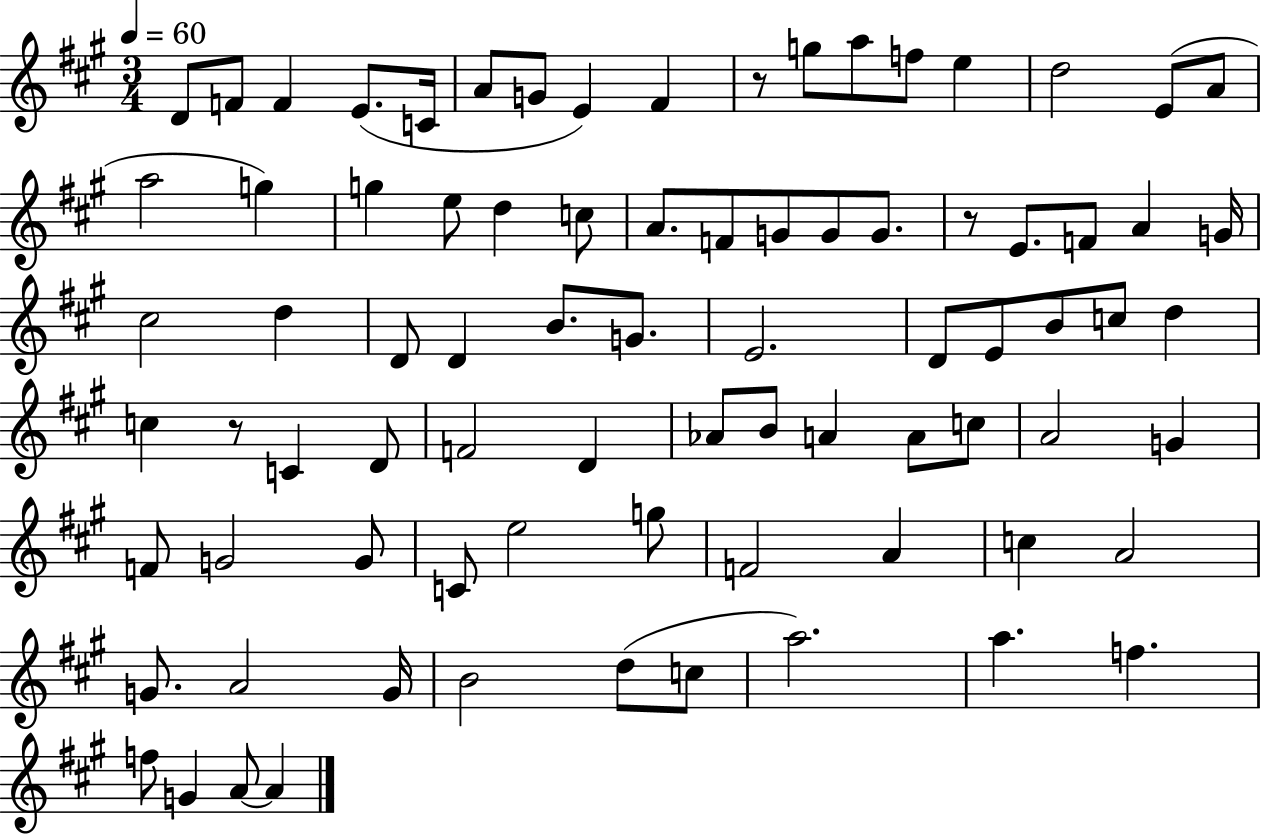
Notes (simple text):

D4/e F4/e F4/q E4/e. C4/s A4/e G4/e E4/q F#4/q R/e G5/e A5/e F5/e E5/q D5/h E4/e A4/e A5/h G5/q G5/q E5/e D5/q C5/e A4/e. F4/e G4/e G4/e G4/e. R/e E4/e. F4/e A4/q G4/s C#5/h D5/q D4/e D4/q B4/e. G4/e. E4/h. D4/e E4/e B4/e C5/e D5/q C5/q R/e C4/q D4/e F4/h D4/q Ab4/e B4/e A4/q A4/e C5/e A4/h G4/q F4/e G4/h G4/e C4/e E5/h G5/e F4/h A4/q C5/q A4/h G4/e. A4/h G4/s B4/h D5/e C5/e A5/h. A5/q. F5/q. F5/e G4/q A4/e A4/q